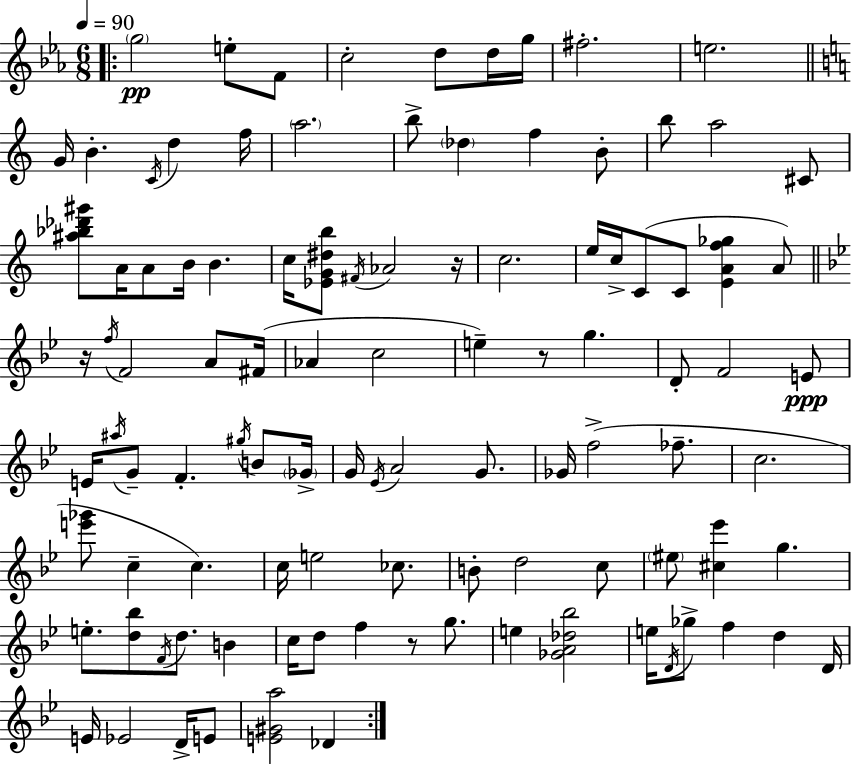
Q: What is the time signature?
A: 6/8